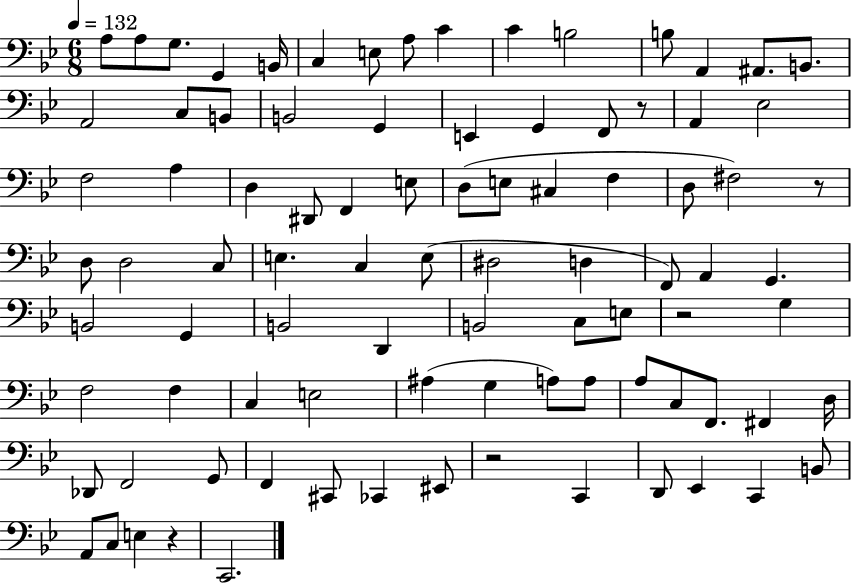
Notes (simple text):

A3/e A3/e G3/e. G2/q B2/s C3/q E3/e A3/e C4/q C4/q B3/h B3/e A2/q A#2/e. B2/e. A2/h C3/e B2/e B2/h G2/q E2/q G2/q F2/e R/e A2/q Eb3/h F3/h A3/q D3/q D#2/e F2/q E3/e D3/e E3/e C#3/q F3/q D3/e F#3/h R/e D3/e D3/h C3/e E3/q. C3/q E3/e D#3/h D3/q F2/e A2/q G2/q. B2/h G2/q B2/h D2/q B2/h C3/e E3/e R/h G3/q F3/h F3/q C3/q E3/h A#3/q G3/q A3/e A3/e A3/e C3/e F2/e. F#2/q D3/s Db2/e F2/h G2/e F2/q C#2/e Cb2/q E#2/e R/h C2/q D2/e Eb2/q C2/q B2/e A2/e C3/e E3/q R/q C2/h.